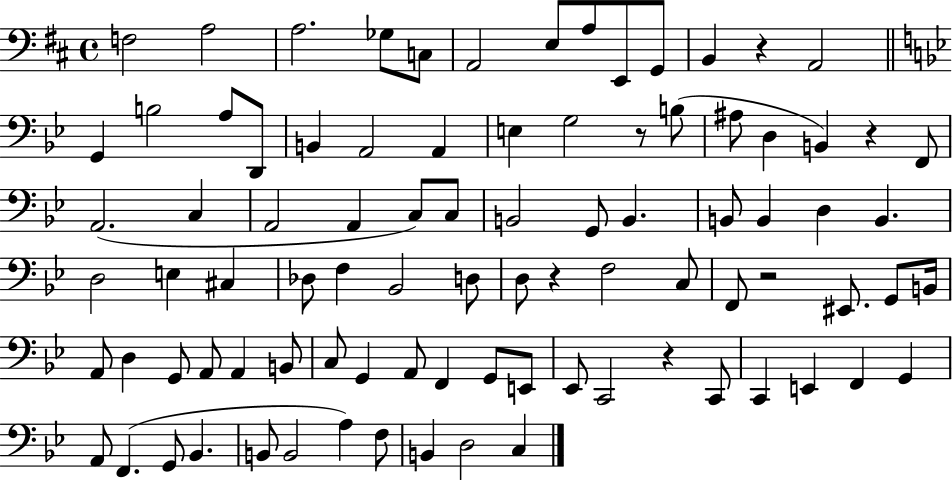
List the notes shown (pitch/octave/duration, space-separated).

F3/h A3/h A3/h. Gb3/e C3/e A2/h E3/e A3/e E2/e G2/e B2/q R/q A2/h G2/q B3/h A3/e D2/e B2/q A2/h A2/q E3/q G3/h R/e B3/e A#3/e D3/q B2/q R/q F2/e A2/h. C3/q A2/h A2/q C3/e C3/e B2/h G2/e B2/q. B2/e B2/q D3/q B2/q. D3/h E3/q C#3/q Db3/e F3/q Bb2/h D3/e D3/e R/q F3/h C3/e F2/e R/h E#2/e. G2/e B2/s A2/e D3/q G2/e A2/e A2/q B2/e C3/e G2/q A2/e F2/q G2/e E2/e Eb2/e C2/h R/q C2/e C2/q E2/q F2/q G2/q A2/e F2/q. G2/e Bb2/q. B2/e B2/h A3/q F3/e B2/q D3/h C3/q